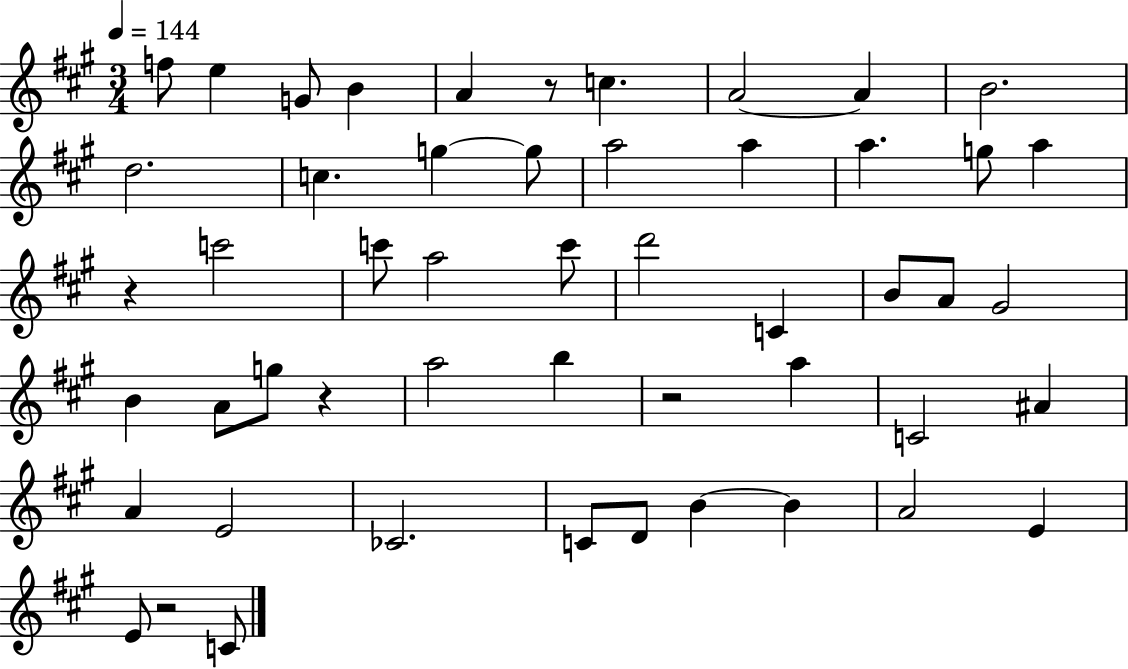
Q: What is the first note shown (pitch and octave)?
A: F5